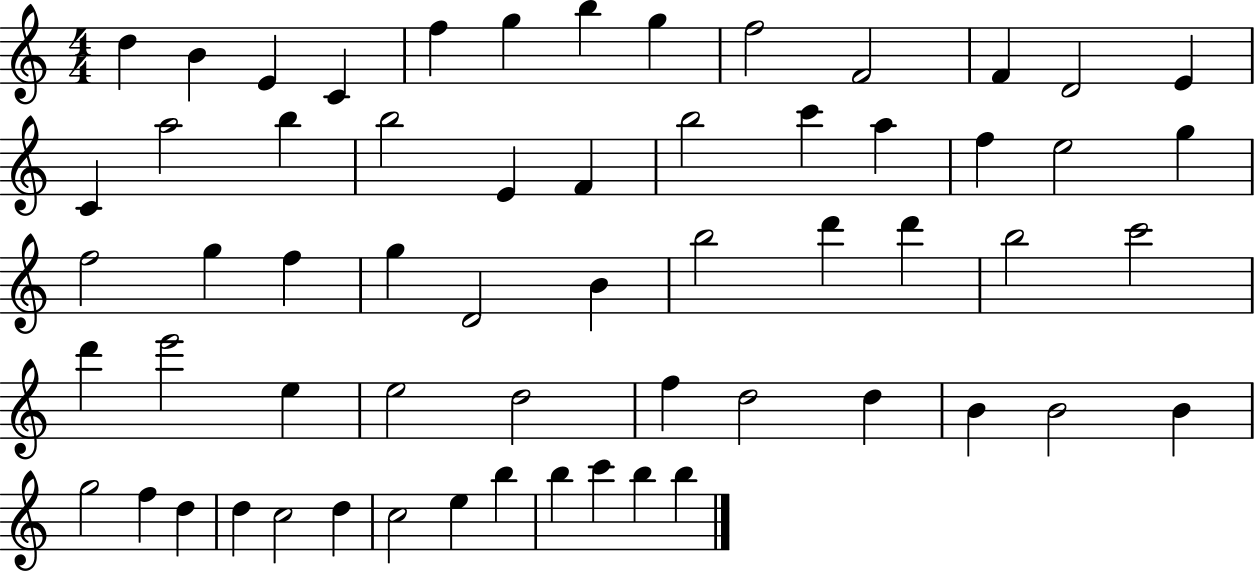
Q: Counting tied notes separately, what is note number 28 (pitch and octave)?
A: F5